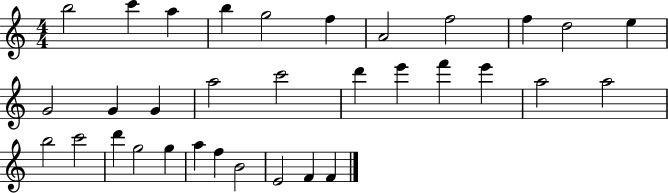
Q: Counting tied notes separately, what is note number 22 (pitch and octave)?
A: A5